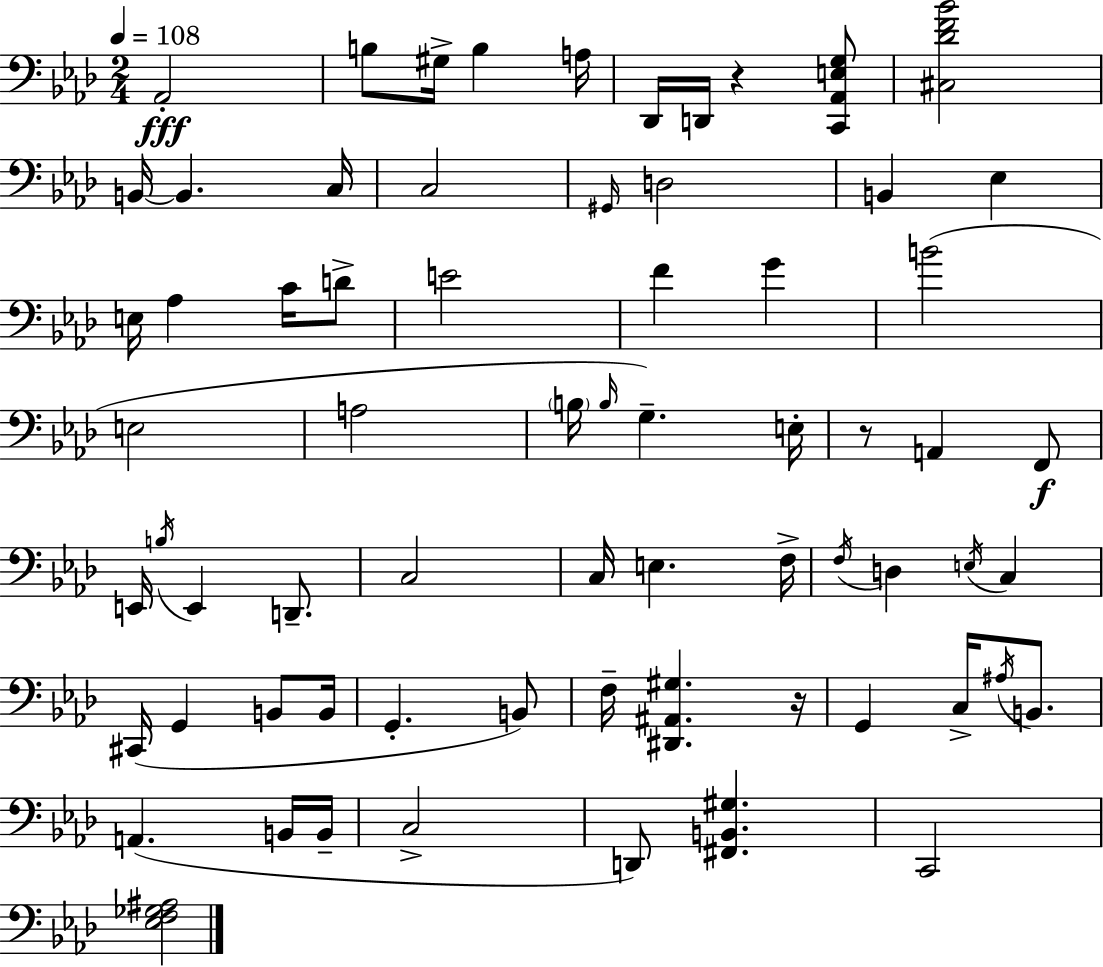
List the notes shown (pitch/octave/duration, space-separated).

Ab2/h B3/e G#3/s B3/q A3/s Db2/s D2/s R/q [C2,Ab2,E3,G3]/e [C#3,Db4,F4,Bb4]/h B2/s B2/q. C3/s C3/h {G#2/s} D3/h B2/q Eb3/q E3/s Ab3/q C4/s D4/e E4/h F4/q G4/q B4/h E3/h A3/h B3/s {B3/s} G3/q. E3/s R/e A2/q F2/e E2/s {B3/s} E2/q D2/e. C3/h C3/s E3/q. F3/s {F3/s} D3/q {E3/s} C3/q C#2/s G2/q B2/e B2/s G2/q. B2/e F3/s [D#2,A#2,G#3]/q. R/s G2/q C3/s {A#3/s} B2/e. A2/q. B2/s B2/s C3/h D2/e [F#2,B2,G#3]/q. C2/h [Eb3,F3,Gb3,A#3]/h